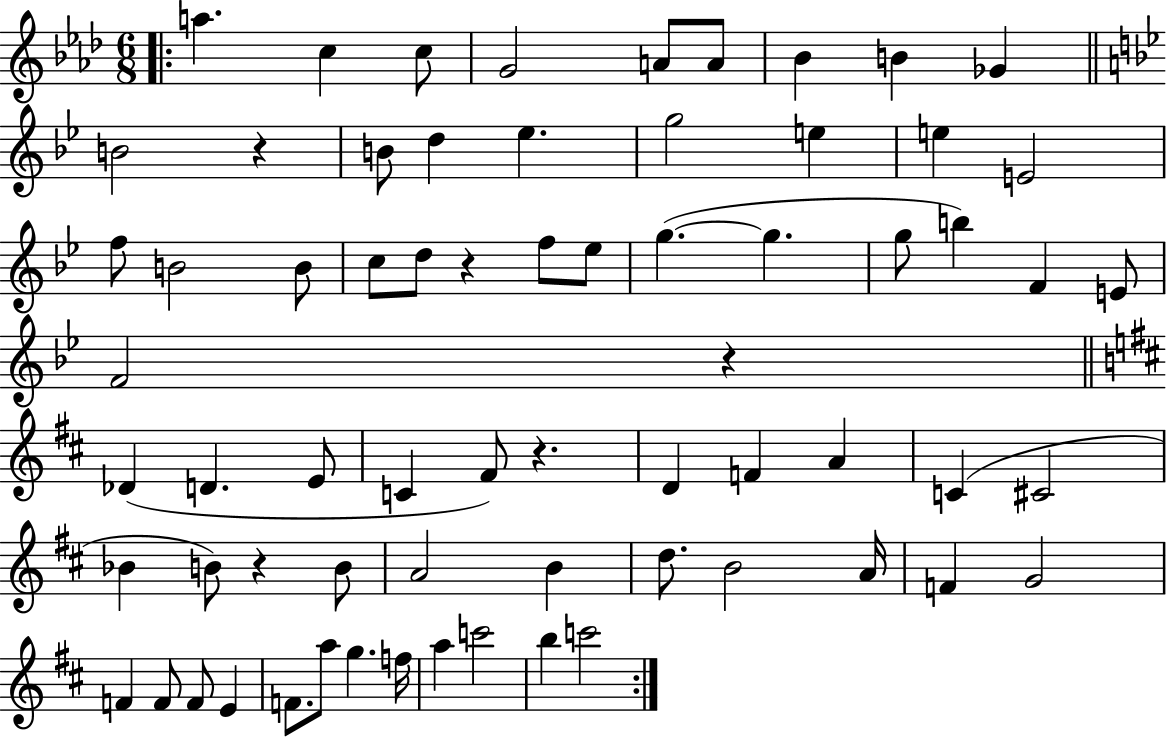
{
  \clef treble
  \numericTimeSignature
  \time 6/8
  \key aes \major
  \repeat volta 2 { \bar ".|:" a''4. c''4 c''8 | g'2 a'8 a'8 | bes'4 b'4 ges'4 | \bar "||" \break \key bes \major b'2 r4 | b'8 d''4 ees''4. | g''2 e''4 | e''4 e'2 | \break f''8 b'2 b'8 | c''8 d''8 r4 f''8 ees''8 | g''4.~( g''4. | g''8 b''4) f'4 e'8 | \break f'2 r4 | \bar "||" \break \key d \major des'4( d'4. e'8 | c'4 fis'8) r4. | d'4 f'4 a'4 | c'4( cis'2 | \break bes'4 b'8) r4 b'8 | a'2 b'4 | d''8. b'2 a'16 | f'4 g'2 | \break f'4 f'8 f'8 e'4 | f'8. a''8 g''4. f''16 | a''4 c'''2 | b''4 c'''2 | \break }
}